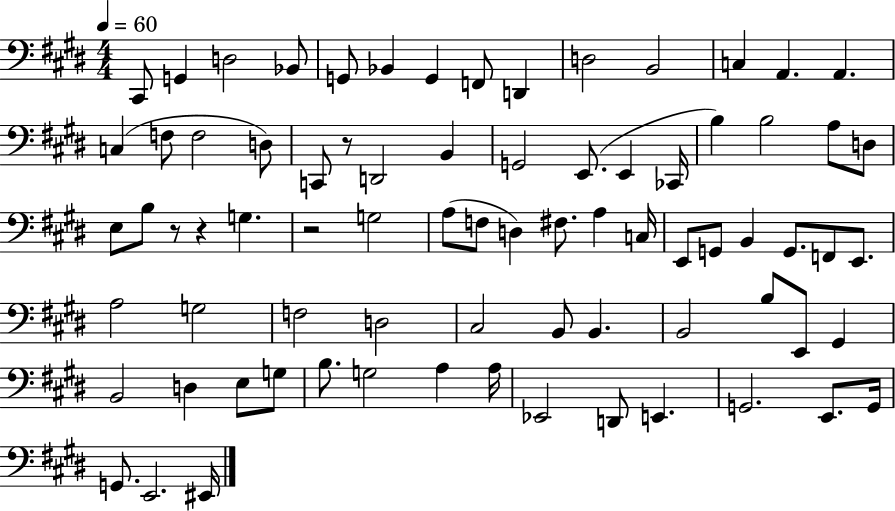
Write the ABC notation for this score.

X:1
T:
M:4/4
L:1/8
Q:1/4=60
K:E clef=bass
C,, =G,,2 =D,4 _B,, | =G,, _B,,2 =G,,2 =F,, =D,,2 | =D,4 B,,4 | =C,2 A,,3 A,,3 |
(=C,2 =F, =F,4 =D,) | =C,, z =D,,4 B,,2 | =G,,4 (E,,3/2 E,,2 _C,,/2 | B,2) B,4 A, =D, |
E, B, z z2 =G,3 | z4 =G,4 | (A, =F, =D,2) ^F,3/2 A,2 =C,/2 | E,, =G,, B,,2 =G,,3/2 =F,, E,,3/2 |
A,4 =G,4 | =F,4 =D,4 | C,4 B,, B,,3 | B,,4 B, E,, G,,2 |
B,,4 =D,2 E, =G, | B,3/2 =G,4 A,2 A,/2 | _E,,4 =D,, =E,,3 | =G,,6 E,,3/2 =G,,/2 |
=G,,3/2 E,,6 ^E,,/2 |]